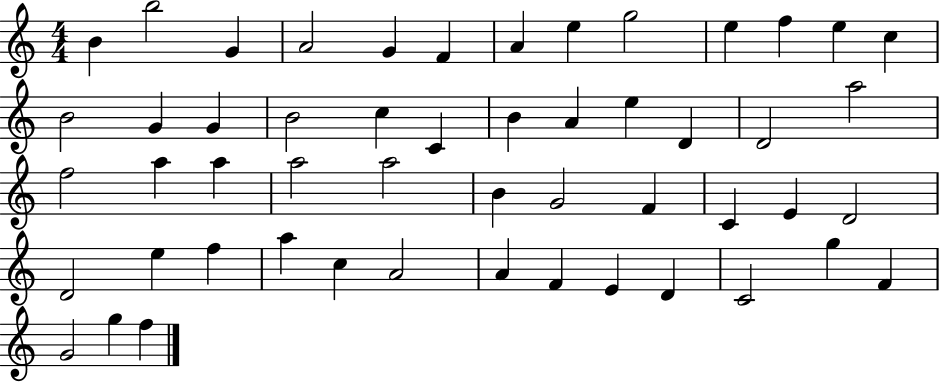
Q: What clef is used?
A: treble